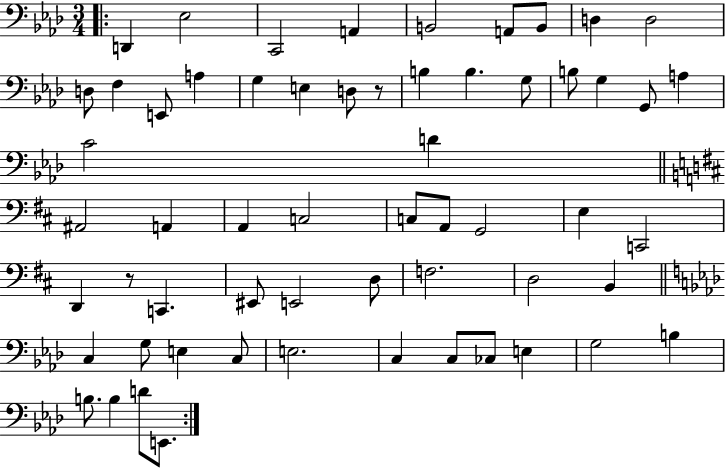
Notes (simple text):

D2/q Eb3/h C2/h A2/q B2/h A2/e B2/e D3/q D3/h D3/e F3/q E2/e A3/q G3/q E3/q D3/e R/e B3/q B3/q. G3/e B3/e G3/q G2/e A3/q C4/h D4/q A#2/h A2/q A2/q C3/h C3/e A2/e G2/h E3/q C2/h D2/q R/e C2/q. E#2/e E2/h D3/e F3/h. D3/h B2/q C3/q G3/e E3/q C3/e E3/h. C3/q C3/e Cb3/e E3/q G3/h B3/q B3/e. B3/q D4/e E2/e.